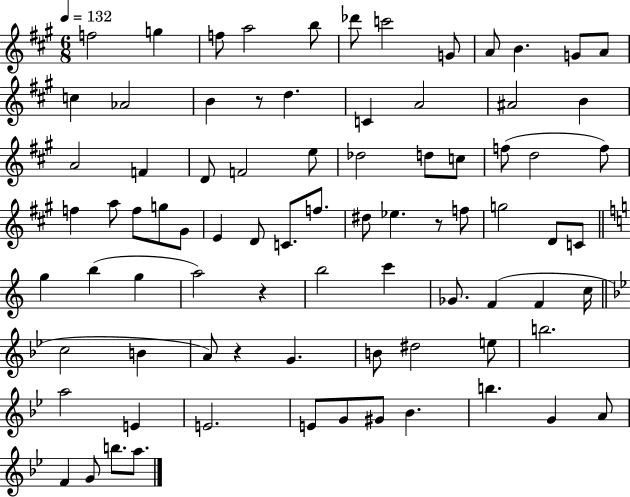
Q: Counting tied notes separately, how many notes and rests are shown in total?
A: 82